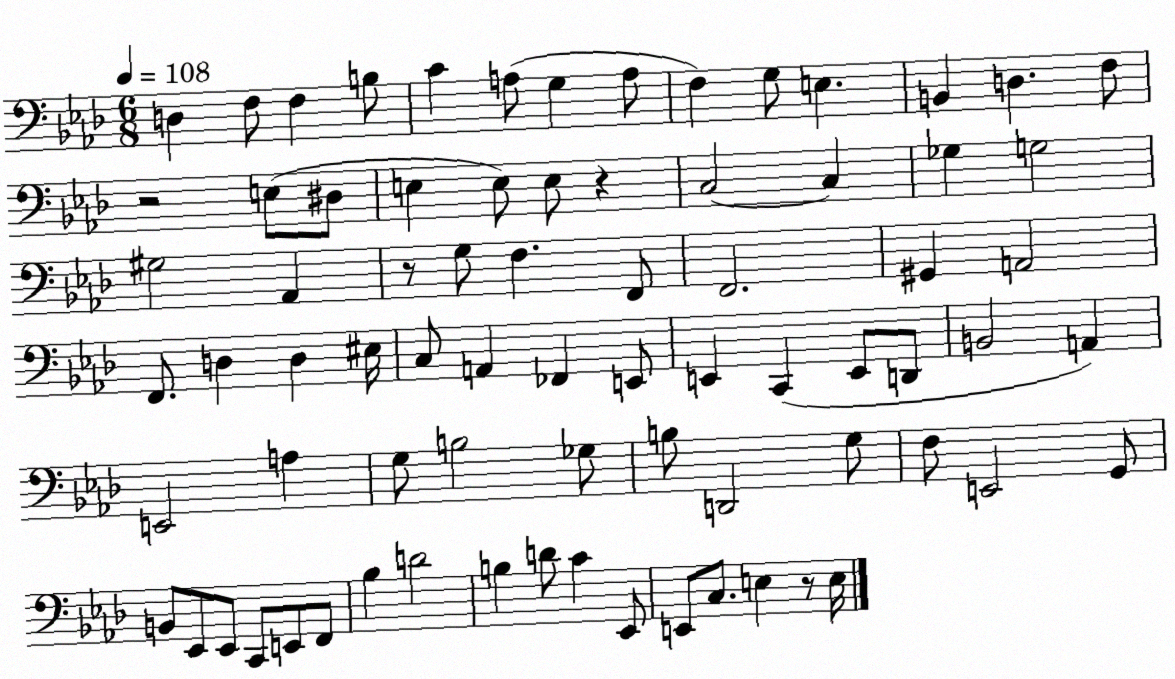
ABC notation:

X:1
T:
M:6/8
L:1/8
Q:1/4=108
K:Ab clef=bass
=D,2 F, F,2 =B, | C2 (=A, G,2 =A, | F,2) G, =E,3 | =B,,2 =D,3 F, |
z4 (=E, ^D, | =E,2 =E,) =E, z2 | C,4- C,2 | _G,2 =G,4 |
^G,4 A,,2 | z G, F,3 F,, | F,,6 | ^G,,2 =A,,4 |
F,,3/2 =D,2 =D,2 ^E,/2 | C, =A,,2 _F,,2 =E,, | =E,,2 (C,,2 =E,, =D,, | =B,,4 =A,,2) |
=E,,4 =A,2 | G, =B,4 _G, | =B, =D,,4 G, | F, =E,,4 G,, |
=B,, E,, E,, C,, =E,, F,, | B,2 =D4 | =B,2 =D C2 E,, | =E,, C,3/2 =E,2 z =E,/2 |]